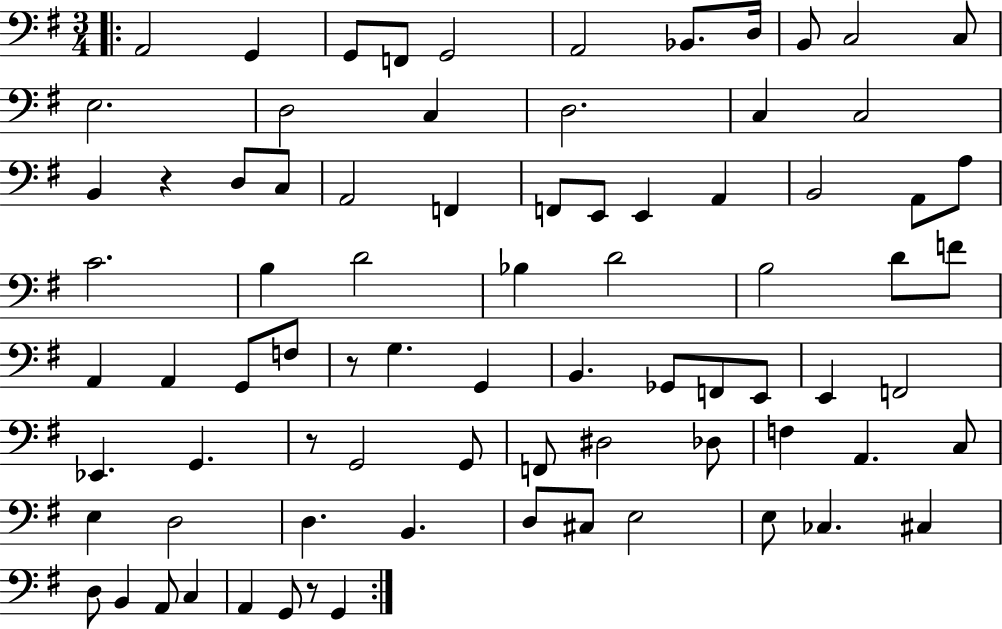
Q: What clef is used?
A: bass